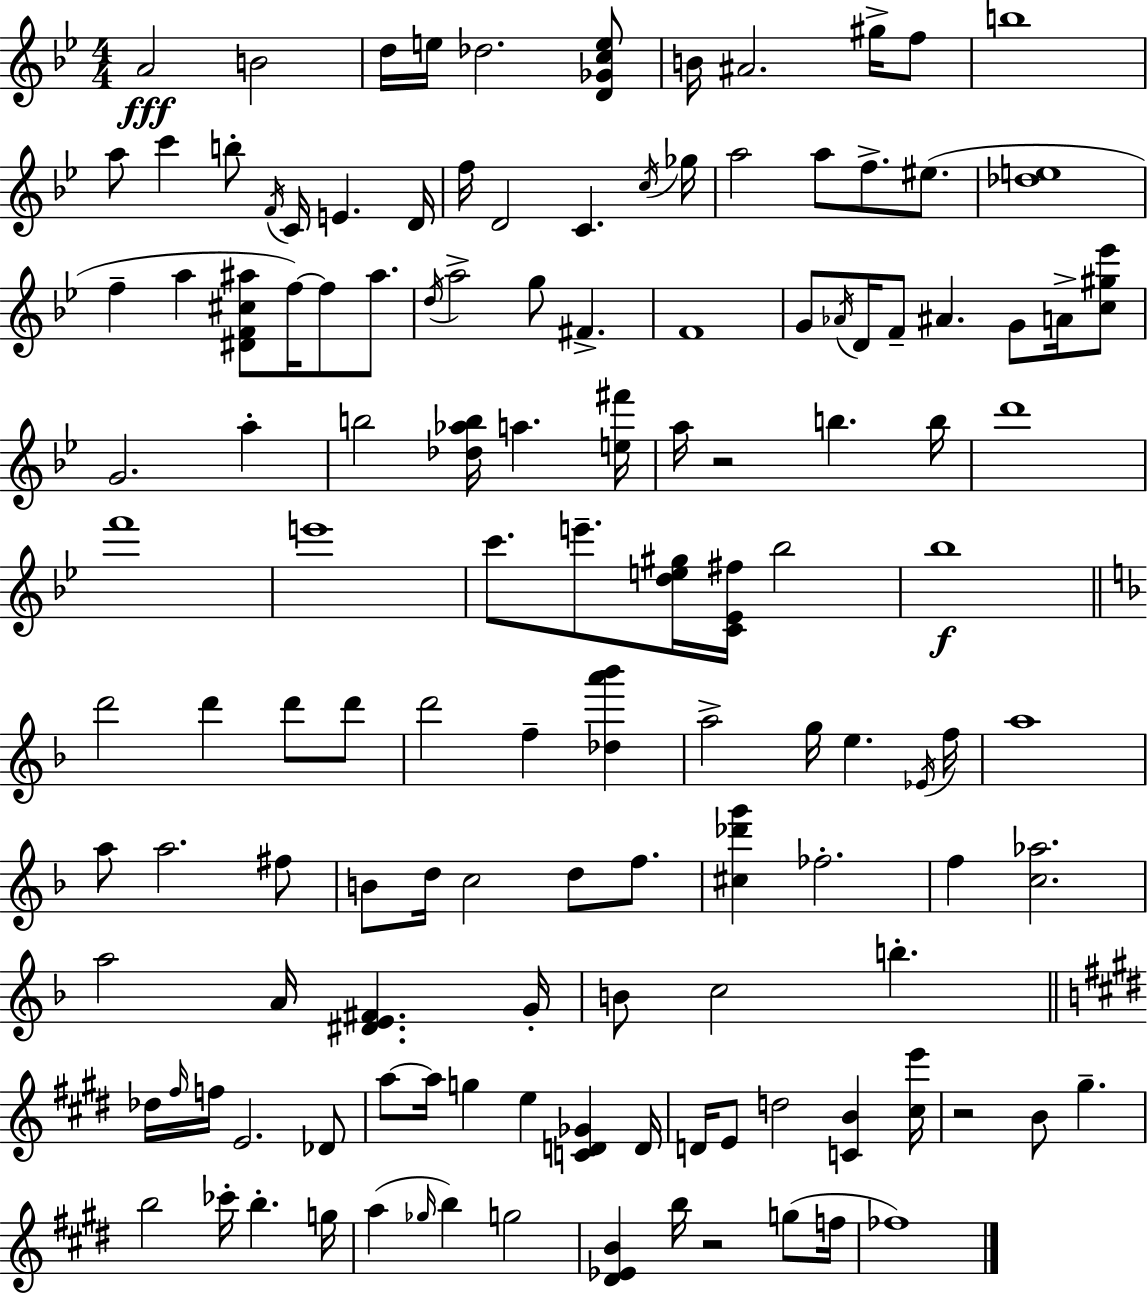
X:1
T:
M:4/4
L:1/8
K:Gm
!fff!A4 =B4 | d/2 =e/2 _d6 [=D_Gc=e] | =B/2 ^A6 !accent!^g/2 f | =b8 |
a c'2 .=b {/F/2} C/2 =E3 D/2 | f/2 D4 C3 {/c/2} _g/2 | a4 a !accent!f3/2 (^e3/2 | [_d=e]8 |
!tenuto!f2 a2 [^DF^c^a] f/2-) f ^a3/2 | {/d/2} !accent!a4 g !accent!^F3 | F8 | G {/_A/2} D/2 !tenuto!F ^A3 G !accent!=A/2 [c^ge'] |
G6 .a2 | =b4 [_d_a=b]/2 =a3 [=e^f']/2 | a/2 z4 =b3 =b/2 | d'8 |
f'8 | =e'8 | c'3/2 !tenuto!=e'3/2 [d=e^g]/2 [C_E^f]/2 b4 | !f!b8 ||
K:F
d'4 d'2 d' d' | d'4 !tenuto!f2 [_da'b']2 | !accent!a4 g/2 e3 {/_E/2} f/2 | a8 |
a a6 ^f | =B d/2 c4 d f3/2 | [^c_d'g']2 ._f6 | f2 [c_a]6 |
a4 A/2 [^DE^F]3 .G/2 | =B c4 .=b3 ||
K:E
_d/2 {f/2} =f/2 E6 _D | a- a/2 =g2 e2 [=C=D_G]2 =D/2 | =D/2 E =d4 [=CB]2 [^ce']/2 | z4 B !tenuto!g3 |
b4 ._c'/2 .b3 =g/2 | (a2 {_g/2} b2) =g4 | [D_EB]2 b/2 z4 (=g =f/2 | _f8) |]